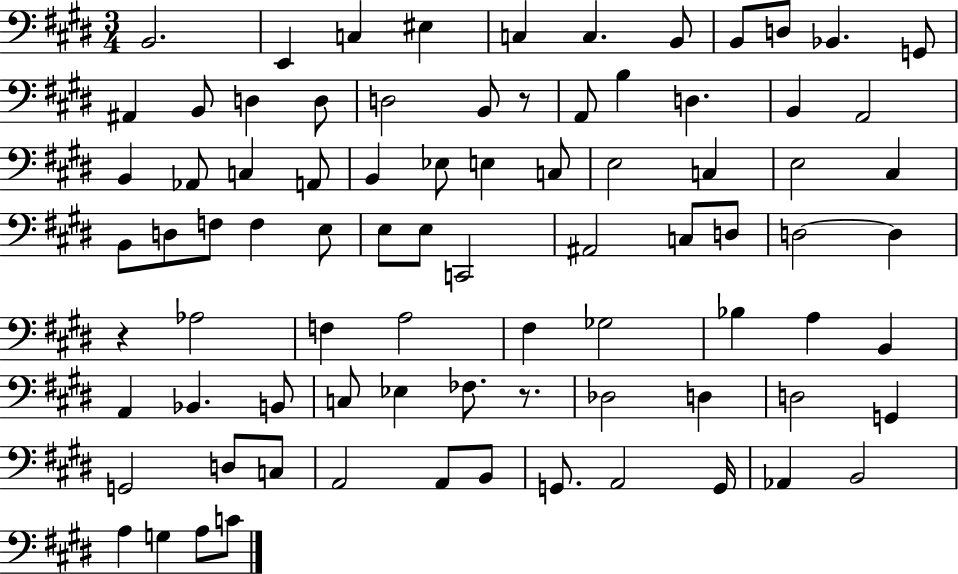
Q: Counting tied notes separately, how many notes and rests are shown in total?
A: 83